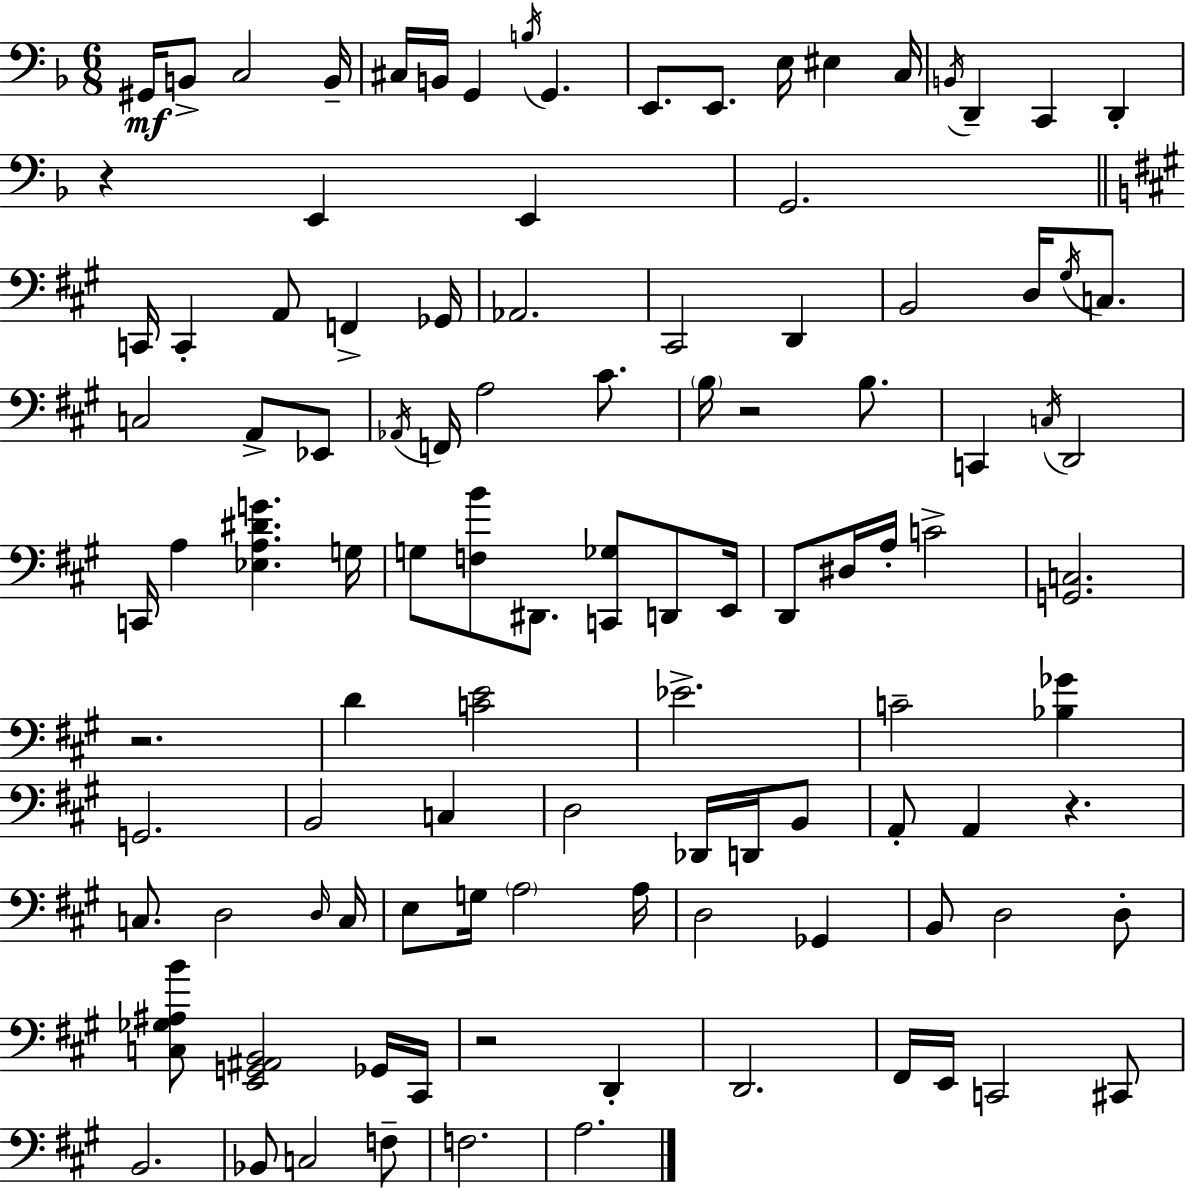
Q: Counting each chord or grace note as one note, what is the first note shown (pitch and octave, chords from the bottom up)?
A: G#2